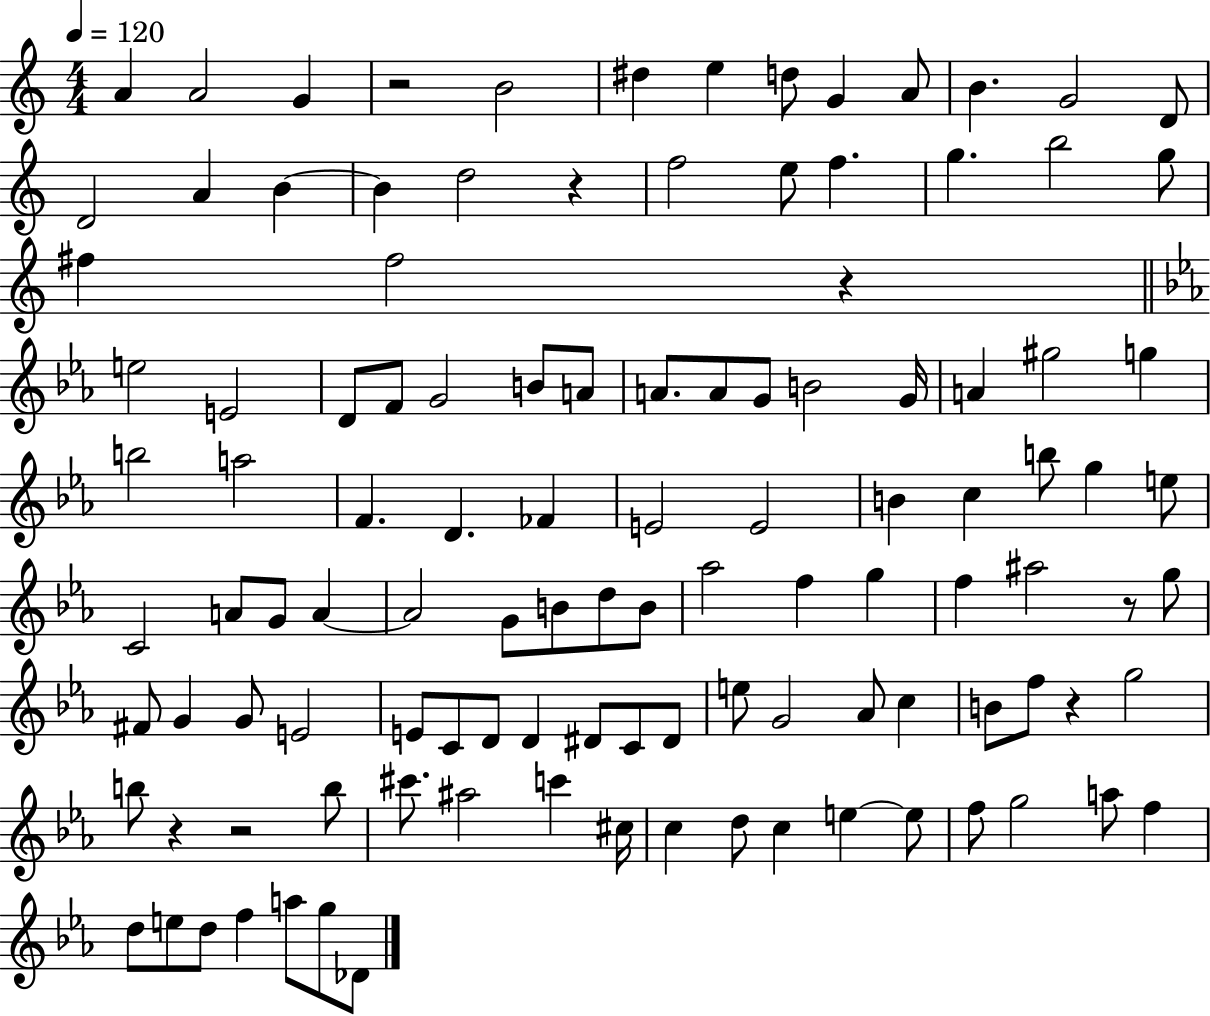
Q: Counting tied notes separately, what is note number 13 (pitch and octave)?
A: D4